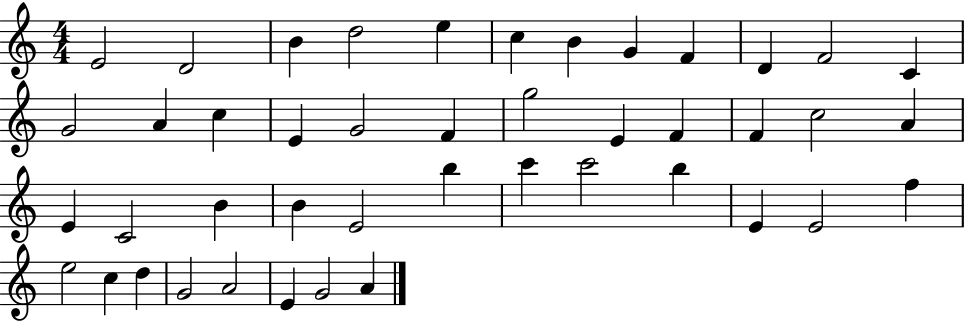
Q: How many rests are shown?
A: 0